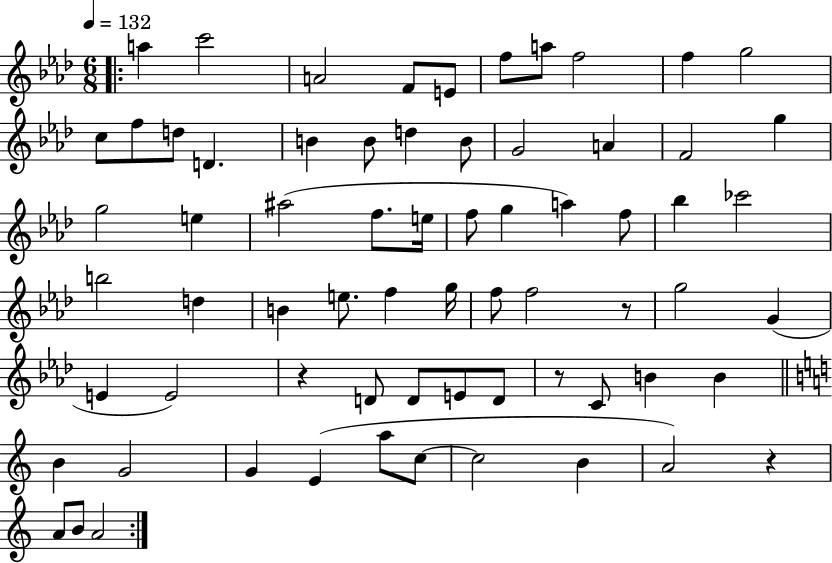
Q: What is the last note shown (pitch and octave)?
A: A4